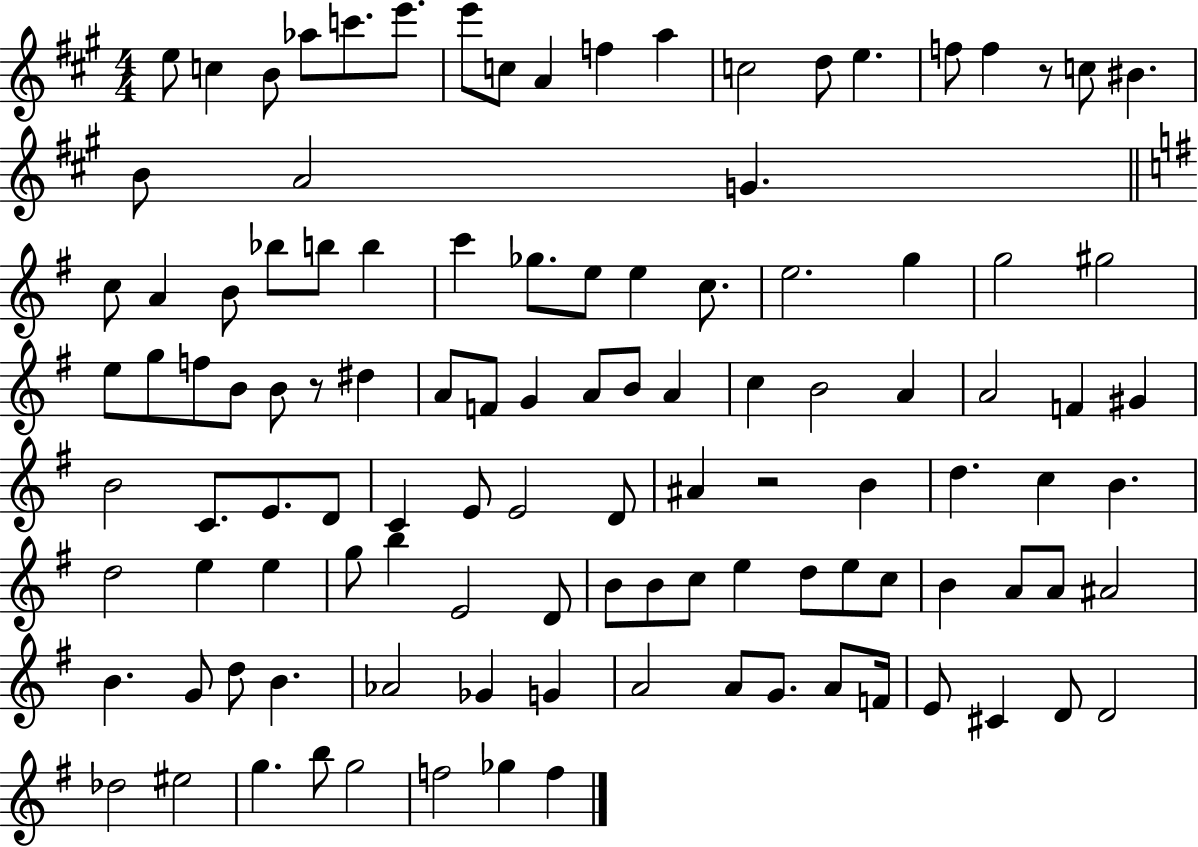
{
  \clef treble
  \numericTimeSignature
  \time 4/4
  \key a \major
  e''8 c''4 b'8 aes''8 c'''8. e'''8. | e'''8 c''8 a'4 f''4 a''4 | c''2 d''8 e''4. | f''8 f''4 r8 c''8 bis'4. | \break b'8 a'2 g'4. | \bar "||" \break \key g \major c''8 a'4 b'8 bes''8 b''8 b''4 | c'''4 ges''8. e''8 e''4 c''8. | e''2. g''4 | g''2 gis''2 | \break e''8 g''8 f''8 b'8 b'8 r8 dis''4 | a'8 f'8 g'4 a'8 b'8 a'4 | c''4 b'2 a'4 | a'2 f'4 gis'4 | \break b'2 c'8. e'8. d'8 | c'4 e'8 e'2 d'8 | ais'4 r2 b'4 | d''4. c''4 b'4. | \break d''2 e''4 e''4 | g''8 b''4 e'2 d'8 | b'8 b'8 c''8 e''4 d''8 e''8 c''8 | b'4 a'8 a'8 ais'2 | \break b'4. g'8 d''8 b'4. | aes'2 ges'4 g'4 | a'2 a'8 g'8. a'8 f'16 | e'8 cis'4 d'8 d'2 | \break des''2 eis''2 | g''4. b''8 g''2 | f''2 ges''4 f''4 | \bar "|."
}